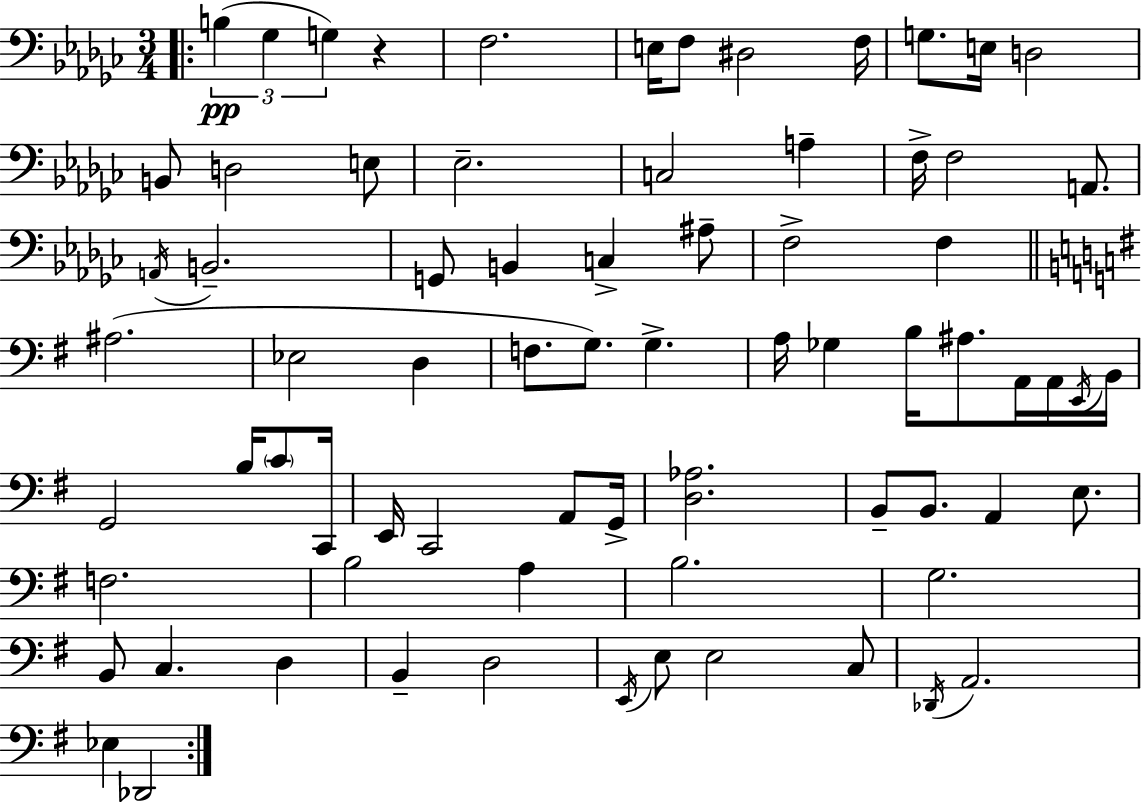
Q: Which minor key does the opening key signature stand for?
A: Eb minor